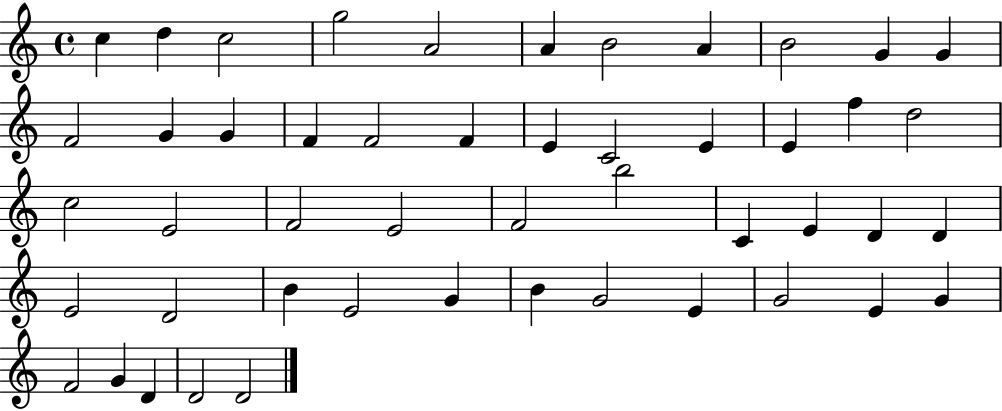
C5/q D5/q C5/h G5/h A4/h A4/q B4/h A4/q B4/h G4/q G4/q F4/h G4/q G4/q F4/q F4/h F4/q E4/q C4/h E4/q E4/q F5/q D5/h C5/h E4/h F4/h E4/h F4/h B5/h C4/q E4/q D4/q D4/q E4/h D4/h B4/q E4/h G4/q B4/q G4/h E4/q G4/h E4/q G4/q F4/h G4/q D4/q D4/h D4/h